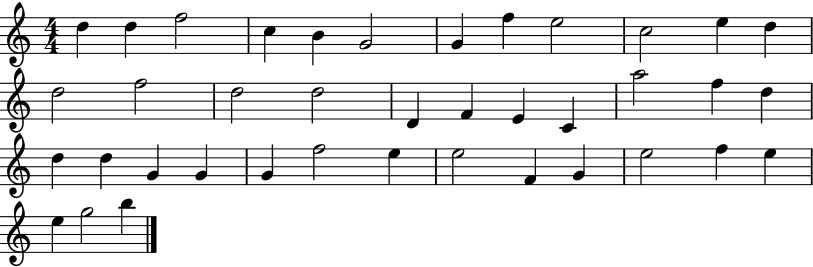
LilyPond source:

{
  \clef treble
  \numericTimeSignature
  \time 4/4
  \key c \major
  d''4 d''4 f''2 | c''4 b'4 g'2 | g'4 f''4 e''2 | c''2 e''4 d''4 | \break d''2 f''2 | d''2 d''2 | d'4 f'4 e'4 c'4 | a''2 f''4 d''4 | \break d''4 d''4 g'4 g'4 | g'4 f''2 e''4 | e''2 f'4 g'4 | e''2 f''4 e''4 | \break e''4 g''2 b''4 | \bar "|."
}